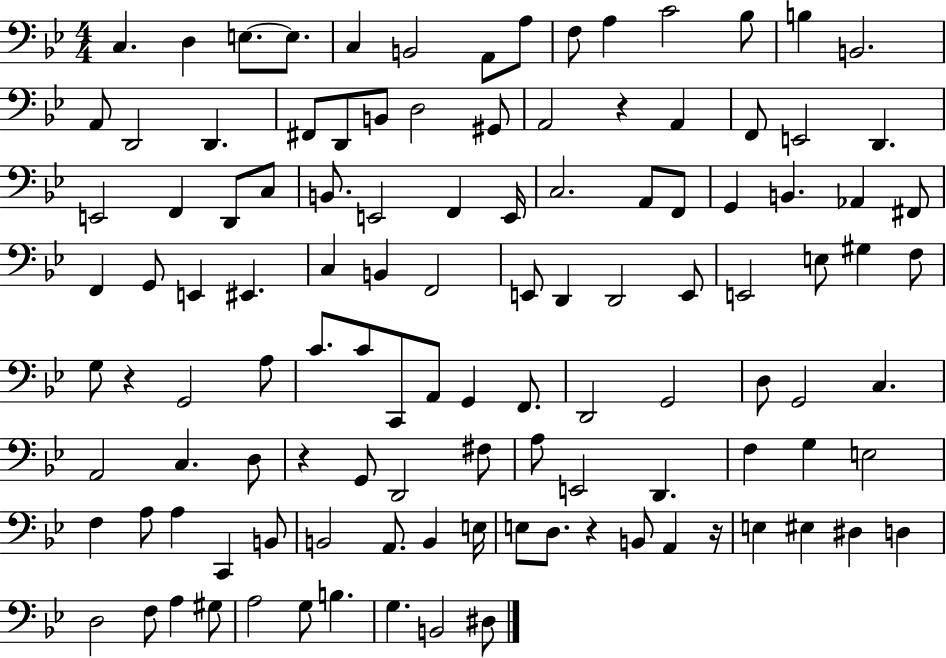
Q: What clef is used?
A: bass